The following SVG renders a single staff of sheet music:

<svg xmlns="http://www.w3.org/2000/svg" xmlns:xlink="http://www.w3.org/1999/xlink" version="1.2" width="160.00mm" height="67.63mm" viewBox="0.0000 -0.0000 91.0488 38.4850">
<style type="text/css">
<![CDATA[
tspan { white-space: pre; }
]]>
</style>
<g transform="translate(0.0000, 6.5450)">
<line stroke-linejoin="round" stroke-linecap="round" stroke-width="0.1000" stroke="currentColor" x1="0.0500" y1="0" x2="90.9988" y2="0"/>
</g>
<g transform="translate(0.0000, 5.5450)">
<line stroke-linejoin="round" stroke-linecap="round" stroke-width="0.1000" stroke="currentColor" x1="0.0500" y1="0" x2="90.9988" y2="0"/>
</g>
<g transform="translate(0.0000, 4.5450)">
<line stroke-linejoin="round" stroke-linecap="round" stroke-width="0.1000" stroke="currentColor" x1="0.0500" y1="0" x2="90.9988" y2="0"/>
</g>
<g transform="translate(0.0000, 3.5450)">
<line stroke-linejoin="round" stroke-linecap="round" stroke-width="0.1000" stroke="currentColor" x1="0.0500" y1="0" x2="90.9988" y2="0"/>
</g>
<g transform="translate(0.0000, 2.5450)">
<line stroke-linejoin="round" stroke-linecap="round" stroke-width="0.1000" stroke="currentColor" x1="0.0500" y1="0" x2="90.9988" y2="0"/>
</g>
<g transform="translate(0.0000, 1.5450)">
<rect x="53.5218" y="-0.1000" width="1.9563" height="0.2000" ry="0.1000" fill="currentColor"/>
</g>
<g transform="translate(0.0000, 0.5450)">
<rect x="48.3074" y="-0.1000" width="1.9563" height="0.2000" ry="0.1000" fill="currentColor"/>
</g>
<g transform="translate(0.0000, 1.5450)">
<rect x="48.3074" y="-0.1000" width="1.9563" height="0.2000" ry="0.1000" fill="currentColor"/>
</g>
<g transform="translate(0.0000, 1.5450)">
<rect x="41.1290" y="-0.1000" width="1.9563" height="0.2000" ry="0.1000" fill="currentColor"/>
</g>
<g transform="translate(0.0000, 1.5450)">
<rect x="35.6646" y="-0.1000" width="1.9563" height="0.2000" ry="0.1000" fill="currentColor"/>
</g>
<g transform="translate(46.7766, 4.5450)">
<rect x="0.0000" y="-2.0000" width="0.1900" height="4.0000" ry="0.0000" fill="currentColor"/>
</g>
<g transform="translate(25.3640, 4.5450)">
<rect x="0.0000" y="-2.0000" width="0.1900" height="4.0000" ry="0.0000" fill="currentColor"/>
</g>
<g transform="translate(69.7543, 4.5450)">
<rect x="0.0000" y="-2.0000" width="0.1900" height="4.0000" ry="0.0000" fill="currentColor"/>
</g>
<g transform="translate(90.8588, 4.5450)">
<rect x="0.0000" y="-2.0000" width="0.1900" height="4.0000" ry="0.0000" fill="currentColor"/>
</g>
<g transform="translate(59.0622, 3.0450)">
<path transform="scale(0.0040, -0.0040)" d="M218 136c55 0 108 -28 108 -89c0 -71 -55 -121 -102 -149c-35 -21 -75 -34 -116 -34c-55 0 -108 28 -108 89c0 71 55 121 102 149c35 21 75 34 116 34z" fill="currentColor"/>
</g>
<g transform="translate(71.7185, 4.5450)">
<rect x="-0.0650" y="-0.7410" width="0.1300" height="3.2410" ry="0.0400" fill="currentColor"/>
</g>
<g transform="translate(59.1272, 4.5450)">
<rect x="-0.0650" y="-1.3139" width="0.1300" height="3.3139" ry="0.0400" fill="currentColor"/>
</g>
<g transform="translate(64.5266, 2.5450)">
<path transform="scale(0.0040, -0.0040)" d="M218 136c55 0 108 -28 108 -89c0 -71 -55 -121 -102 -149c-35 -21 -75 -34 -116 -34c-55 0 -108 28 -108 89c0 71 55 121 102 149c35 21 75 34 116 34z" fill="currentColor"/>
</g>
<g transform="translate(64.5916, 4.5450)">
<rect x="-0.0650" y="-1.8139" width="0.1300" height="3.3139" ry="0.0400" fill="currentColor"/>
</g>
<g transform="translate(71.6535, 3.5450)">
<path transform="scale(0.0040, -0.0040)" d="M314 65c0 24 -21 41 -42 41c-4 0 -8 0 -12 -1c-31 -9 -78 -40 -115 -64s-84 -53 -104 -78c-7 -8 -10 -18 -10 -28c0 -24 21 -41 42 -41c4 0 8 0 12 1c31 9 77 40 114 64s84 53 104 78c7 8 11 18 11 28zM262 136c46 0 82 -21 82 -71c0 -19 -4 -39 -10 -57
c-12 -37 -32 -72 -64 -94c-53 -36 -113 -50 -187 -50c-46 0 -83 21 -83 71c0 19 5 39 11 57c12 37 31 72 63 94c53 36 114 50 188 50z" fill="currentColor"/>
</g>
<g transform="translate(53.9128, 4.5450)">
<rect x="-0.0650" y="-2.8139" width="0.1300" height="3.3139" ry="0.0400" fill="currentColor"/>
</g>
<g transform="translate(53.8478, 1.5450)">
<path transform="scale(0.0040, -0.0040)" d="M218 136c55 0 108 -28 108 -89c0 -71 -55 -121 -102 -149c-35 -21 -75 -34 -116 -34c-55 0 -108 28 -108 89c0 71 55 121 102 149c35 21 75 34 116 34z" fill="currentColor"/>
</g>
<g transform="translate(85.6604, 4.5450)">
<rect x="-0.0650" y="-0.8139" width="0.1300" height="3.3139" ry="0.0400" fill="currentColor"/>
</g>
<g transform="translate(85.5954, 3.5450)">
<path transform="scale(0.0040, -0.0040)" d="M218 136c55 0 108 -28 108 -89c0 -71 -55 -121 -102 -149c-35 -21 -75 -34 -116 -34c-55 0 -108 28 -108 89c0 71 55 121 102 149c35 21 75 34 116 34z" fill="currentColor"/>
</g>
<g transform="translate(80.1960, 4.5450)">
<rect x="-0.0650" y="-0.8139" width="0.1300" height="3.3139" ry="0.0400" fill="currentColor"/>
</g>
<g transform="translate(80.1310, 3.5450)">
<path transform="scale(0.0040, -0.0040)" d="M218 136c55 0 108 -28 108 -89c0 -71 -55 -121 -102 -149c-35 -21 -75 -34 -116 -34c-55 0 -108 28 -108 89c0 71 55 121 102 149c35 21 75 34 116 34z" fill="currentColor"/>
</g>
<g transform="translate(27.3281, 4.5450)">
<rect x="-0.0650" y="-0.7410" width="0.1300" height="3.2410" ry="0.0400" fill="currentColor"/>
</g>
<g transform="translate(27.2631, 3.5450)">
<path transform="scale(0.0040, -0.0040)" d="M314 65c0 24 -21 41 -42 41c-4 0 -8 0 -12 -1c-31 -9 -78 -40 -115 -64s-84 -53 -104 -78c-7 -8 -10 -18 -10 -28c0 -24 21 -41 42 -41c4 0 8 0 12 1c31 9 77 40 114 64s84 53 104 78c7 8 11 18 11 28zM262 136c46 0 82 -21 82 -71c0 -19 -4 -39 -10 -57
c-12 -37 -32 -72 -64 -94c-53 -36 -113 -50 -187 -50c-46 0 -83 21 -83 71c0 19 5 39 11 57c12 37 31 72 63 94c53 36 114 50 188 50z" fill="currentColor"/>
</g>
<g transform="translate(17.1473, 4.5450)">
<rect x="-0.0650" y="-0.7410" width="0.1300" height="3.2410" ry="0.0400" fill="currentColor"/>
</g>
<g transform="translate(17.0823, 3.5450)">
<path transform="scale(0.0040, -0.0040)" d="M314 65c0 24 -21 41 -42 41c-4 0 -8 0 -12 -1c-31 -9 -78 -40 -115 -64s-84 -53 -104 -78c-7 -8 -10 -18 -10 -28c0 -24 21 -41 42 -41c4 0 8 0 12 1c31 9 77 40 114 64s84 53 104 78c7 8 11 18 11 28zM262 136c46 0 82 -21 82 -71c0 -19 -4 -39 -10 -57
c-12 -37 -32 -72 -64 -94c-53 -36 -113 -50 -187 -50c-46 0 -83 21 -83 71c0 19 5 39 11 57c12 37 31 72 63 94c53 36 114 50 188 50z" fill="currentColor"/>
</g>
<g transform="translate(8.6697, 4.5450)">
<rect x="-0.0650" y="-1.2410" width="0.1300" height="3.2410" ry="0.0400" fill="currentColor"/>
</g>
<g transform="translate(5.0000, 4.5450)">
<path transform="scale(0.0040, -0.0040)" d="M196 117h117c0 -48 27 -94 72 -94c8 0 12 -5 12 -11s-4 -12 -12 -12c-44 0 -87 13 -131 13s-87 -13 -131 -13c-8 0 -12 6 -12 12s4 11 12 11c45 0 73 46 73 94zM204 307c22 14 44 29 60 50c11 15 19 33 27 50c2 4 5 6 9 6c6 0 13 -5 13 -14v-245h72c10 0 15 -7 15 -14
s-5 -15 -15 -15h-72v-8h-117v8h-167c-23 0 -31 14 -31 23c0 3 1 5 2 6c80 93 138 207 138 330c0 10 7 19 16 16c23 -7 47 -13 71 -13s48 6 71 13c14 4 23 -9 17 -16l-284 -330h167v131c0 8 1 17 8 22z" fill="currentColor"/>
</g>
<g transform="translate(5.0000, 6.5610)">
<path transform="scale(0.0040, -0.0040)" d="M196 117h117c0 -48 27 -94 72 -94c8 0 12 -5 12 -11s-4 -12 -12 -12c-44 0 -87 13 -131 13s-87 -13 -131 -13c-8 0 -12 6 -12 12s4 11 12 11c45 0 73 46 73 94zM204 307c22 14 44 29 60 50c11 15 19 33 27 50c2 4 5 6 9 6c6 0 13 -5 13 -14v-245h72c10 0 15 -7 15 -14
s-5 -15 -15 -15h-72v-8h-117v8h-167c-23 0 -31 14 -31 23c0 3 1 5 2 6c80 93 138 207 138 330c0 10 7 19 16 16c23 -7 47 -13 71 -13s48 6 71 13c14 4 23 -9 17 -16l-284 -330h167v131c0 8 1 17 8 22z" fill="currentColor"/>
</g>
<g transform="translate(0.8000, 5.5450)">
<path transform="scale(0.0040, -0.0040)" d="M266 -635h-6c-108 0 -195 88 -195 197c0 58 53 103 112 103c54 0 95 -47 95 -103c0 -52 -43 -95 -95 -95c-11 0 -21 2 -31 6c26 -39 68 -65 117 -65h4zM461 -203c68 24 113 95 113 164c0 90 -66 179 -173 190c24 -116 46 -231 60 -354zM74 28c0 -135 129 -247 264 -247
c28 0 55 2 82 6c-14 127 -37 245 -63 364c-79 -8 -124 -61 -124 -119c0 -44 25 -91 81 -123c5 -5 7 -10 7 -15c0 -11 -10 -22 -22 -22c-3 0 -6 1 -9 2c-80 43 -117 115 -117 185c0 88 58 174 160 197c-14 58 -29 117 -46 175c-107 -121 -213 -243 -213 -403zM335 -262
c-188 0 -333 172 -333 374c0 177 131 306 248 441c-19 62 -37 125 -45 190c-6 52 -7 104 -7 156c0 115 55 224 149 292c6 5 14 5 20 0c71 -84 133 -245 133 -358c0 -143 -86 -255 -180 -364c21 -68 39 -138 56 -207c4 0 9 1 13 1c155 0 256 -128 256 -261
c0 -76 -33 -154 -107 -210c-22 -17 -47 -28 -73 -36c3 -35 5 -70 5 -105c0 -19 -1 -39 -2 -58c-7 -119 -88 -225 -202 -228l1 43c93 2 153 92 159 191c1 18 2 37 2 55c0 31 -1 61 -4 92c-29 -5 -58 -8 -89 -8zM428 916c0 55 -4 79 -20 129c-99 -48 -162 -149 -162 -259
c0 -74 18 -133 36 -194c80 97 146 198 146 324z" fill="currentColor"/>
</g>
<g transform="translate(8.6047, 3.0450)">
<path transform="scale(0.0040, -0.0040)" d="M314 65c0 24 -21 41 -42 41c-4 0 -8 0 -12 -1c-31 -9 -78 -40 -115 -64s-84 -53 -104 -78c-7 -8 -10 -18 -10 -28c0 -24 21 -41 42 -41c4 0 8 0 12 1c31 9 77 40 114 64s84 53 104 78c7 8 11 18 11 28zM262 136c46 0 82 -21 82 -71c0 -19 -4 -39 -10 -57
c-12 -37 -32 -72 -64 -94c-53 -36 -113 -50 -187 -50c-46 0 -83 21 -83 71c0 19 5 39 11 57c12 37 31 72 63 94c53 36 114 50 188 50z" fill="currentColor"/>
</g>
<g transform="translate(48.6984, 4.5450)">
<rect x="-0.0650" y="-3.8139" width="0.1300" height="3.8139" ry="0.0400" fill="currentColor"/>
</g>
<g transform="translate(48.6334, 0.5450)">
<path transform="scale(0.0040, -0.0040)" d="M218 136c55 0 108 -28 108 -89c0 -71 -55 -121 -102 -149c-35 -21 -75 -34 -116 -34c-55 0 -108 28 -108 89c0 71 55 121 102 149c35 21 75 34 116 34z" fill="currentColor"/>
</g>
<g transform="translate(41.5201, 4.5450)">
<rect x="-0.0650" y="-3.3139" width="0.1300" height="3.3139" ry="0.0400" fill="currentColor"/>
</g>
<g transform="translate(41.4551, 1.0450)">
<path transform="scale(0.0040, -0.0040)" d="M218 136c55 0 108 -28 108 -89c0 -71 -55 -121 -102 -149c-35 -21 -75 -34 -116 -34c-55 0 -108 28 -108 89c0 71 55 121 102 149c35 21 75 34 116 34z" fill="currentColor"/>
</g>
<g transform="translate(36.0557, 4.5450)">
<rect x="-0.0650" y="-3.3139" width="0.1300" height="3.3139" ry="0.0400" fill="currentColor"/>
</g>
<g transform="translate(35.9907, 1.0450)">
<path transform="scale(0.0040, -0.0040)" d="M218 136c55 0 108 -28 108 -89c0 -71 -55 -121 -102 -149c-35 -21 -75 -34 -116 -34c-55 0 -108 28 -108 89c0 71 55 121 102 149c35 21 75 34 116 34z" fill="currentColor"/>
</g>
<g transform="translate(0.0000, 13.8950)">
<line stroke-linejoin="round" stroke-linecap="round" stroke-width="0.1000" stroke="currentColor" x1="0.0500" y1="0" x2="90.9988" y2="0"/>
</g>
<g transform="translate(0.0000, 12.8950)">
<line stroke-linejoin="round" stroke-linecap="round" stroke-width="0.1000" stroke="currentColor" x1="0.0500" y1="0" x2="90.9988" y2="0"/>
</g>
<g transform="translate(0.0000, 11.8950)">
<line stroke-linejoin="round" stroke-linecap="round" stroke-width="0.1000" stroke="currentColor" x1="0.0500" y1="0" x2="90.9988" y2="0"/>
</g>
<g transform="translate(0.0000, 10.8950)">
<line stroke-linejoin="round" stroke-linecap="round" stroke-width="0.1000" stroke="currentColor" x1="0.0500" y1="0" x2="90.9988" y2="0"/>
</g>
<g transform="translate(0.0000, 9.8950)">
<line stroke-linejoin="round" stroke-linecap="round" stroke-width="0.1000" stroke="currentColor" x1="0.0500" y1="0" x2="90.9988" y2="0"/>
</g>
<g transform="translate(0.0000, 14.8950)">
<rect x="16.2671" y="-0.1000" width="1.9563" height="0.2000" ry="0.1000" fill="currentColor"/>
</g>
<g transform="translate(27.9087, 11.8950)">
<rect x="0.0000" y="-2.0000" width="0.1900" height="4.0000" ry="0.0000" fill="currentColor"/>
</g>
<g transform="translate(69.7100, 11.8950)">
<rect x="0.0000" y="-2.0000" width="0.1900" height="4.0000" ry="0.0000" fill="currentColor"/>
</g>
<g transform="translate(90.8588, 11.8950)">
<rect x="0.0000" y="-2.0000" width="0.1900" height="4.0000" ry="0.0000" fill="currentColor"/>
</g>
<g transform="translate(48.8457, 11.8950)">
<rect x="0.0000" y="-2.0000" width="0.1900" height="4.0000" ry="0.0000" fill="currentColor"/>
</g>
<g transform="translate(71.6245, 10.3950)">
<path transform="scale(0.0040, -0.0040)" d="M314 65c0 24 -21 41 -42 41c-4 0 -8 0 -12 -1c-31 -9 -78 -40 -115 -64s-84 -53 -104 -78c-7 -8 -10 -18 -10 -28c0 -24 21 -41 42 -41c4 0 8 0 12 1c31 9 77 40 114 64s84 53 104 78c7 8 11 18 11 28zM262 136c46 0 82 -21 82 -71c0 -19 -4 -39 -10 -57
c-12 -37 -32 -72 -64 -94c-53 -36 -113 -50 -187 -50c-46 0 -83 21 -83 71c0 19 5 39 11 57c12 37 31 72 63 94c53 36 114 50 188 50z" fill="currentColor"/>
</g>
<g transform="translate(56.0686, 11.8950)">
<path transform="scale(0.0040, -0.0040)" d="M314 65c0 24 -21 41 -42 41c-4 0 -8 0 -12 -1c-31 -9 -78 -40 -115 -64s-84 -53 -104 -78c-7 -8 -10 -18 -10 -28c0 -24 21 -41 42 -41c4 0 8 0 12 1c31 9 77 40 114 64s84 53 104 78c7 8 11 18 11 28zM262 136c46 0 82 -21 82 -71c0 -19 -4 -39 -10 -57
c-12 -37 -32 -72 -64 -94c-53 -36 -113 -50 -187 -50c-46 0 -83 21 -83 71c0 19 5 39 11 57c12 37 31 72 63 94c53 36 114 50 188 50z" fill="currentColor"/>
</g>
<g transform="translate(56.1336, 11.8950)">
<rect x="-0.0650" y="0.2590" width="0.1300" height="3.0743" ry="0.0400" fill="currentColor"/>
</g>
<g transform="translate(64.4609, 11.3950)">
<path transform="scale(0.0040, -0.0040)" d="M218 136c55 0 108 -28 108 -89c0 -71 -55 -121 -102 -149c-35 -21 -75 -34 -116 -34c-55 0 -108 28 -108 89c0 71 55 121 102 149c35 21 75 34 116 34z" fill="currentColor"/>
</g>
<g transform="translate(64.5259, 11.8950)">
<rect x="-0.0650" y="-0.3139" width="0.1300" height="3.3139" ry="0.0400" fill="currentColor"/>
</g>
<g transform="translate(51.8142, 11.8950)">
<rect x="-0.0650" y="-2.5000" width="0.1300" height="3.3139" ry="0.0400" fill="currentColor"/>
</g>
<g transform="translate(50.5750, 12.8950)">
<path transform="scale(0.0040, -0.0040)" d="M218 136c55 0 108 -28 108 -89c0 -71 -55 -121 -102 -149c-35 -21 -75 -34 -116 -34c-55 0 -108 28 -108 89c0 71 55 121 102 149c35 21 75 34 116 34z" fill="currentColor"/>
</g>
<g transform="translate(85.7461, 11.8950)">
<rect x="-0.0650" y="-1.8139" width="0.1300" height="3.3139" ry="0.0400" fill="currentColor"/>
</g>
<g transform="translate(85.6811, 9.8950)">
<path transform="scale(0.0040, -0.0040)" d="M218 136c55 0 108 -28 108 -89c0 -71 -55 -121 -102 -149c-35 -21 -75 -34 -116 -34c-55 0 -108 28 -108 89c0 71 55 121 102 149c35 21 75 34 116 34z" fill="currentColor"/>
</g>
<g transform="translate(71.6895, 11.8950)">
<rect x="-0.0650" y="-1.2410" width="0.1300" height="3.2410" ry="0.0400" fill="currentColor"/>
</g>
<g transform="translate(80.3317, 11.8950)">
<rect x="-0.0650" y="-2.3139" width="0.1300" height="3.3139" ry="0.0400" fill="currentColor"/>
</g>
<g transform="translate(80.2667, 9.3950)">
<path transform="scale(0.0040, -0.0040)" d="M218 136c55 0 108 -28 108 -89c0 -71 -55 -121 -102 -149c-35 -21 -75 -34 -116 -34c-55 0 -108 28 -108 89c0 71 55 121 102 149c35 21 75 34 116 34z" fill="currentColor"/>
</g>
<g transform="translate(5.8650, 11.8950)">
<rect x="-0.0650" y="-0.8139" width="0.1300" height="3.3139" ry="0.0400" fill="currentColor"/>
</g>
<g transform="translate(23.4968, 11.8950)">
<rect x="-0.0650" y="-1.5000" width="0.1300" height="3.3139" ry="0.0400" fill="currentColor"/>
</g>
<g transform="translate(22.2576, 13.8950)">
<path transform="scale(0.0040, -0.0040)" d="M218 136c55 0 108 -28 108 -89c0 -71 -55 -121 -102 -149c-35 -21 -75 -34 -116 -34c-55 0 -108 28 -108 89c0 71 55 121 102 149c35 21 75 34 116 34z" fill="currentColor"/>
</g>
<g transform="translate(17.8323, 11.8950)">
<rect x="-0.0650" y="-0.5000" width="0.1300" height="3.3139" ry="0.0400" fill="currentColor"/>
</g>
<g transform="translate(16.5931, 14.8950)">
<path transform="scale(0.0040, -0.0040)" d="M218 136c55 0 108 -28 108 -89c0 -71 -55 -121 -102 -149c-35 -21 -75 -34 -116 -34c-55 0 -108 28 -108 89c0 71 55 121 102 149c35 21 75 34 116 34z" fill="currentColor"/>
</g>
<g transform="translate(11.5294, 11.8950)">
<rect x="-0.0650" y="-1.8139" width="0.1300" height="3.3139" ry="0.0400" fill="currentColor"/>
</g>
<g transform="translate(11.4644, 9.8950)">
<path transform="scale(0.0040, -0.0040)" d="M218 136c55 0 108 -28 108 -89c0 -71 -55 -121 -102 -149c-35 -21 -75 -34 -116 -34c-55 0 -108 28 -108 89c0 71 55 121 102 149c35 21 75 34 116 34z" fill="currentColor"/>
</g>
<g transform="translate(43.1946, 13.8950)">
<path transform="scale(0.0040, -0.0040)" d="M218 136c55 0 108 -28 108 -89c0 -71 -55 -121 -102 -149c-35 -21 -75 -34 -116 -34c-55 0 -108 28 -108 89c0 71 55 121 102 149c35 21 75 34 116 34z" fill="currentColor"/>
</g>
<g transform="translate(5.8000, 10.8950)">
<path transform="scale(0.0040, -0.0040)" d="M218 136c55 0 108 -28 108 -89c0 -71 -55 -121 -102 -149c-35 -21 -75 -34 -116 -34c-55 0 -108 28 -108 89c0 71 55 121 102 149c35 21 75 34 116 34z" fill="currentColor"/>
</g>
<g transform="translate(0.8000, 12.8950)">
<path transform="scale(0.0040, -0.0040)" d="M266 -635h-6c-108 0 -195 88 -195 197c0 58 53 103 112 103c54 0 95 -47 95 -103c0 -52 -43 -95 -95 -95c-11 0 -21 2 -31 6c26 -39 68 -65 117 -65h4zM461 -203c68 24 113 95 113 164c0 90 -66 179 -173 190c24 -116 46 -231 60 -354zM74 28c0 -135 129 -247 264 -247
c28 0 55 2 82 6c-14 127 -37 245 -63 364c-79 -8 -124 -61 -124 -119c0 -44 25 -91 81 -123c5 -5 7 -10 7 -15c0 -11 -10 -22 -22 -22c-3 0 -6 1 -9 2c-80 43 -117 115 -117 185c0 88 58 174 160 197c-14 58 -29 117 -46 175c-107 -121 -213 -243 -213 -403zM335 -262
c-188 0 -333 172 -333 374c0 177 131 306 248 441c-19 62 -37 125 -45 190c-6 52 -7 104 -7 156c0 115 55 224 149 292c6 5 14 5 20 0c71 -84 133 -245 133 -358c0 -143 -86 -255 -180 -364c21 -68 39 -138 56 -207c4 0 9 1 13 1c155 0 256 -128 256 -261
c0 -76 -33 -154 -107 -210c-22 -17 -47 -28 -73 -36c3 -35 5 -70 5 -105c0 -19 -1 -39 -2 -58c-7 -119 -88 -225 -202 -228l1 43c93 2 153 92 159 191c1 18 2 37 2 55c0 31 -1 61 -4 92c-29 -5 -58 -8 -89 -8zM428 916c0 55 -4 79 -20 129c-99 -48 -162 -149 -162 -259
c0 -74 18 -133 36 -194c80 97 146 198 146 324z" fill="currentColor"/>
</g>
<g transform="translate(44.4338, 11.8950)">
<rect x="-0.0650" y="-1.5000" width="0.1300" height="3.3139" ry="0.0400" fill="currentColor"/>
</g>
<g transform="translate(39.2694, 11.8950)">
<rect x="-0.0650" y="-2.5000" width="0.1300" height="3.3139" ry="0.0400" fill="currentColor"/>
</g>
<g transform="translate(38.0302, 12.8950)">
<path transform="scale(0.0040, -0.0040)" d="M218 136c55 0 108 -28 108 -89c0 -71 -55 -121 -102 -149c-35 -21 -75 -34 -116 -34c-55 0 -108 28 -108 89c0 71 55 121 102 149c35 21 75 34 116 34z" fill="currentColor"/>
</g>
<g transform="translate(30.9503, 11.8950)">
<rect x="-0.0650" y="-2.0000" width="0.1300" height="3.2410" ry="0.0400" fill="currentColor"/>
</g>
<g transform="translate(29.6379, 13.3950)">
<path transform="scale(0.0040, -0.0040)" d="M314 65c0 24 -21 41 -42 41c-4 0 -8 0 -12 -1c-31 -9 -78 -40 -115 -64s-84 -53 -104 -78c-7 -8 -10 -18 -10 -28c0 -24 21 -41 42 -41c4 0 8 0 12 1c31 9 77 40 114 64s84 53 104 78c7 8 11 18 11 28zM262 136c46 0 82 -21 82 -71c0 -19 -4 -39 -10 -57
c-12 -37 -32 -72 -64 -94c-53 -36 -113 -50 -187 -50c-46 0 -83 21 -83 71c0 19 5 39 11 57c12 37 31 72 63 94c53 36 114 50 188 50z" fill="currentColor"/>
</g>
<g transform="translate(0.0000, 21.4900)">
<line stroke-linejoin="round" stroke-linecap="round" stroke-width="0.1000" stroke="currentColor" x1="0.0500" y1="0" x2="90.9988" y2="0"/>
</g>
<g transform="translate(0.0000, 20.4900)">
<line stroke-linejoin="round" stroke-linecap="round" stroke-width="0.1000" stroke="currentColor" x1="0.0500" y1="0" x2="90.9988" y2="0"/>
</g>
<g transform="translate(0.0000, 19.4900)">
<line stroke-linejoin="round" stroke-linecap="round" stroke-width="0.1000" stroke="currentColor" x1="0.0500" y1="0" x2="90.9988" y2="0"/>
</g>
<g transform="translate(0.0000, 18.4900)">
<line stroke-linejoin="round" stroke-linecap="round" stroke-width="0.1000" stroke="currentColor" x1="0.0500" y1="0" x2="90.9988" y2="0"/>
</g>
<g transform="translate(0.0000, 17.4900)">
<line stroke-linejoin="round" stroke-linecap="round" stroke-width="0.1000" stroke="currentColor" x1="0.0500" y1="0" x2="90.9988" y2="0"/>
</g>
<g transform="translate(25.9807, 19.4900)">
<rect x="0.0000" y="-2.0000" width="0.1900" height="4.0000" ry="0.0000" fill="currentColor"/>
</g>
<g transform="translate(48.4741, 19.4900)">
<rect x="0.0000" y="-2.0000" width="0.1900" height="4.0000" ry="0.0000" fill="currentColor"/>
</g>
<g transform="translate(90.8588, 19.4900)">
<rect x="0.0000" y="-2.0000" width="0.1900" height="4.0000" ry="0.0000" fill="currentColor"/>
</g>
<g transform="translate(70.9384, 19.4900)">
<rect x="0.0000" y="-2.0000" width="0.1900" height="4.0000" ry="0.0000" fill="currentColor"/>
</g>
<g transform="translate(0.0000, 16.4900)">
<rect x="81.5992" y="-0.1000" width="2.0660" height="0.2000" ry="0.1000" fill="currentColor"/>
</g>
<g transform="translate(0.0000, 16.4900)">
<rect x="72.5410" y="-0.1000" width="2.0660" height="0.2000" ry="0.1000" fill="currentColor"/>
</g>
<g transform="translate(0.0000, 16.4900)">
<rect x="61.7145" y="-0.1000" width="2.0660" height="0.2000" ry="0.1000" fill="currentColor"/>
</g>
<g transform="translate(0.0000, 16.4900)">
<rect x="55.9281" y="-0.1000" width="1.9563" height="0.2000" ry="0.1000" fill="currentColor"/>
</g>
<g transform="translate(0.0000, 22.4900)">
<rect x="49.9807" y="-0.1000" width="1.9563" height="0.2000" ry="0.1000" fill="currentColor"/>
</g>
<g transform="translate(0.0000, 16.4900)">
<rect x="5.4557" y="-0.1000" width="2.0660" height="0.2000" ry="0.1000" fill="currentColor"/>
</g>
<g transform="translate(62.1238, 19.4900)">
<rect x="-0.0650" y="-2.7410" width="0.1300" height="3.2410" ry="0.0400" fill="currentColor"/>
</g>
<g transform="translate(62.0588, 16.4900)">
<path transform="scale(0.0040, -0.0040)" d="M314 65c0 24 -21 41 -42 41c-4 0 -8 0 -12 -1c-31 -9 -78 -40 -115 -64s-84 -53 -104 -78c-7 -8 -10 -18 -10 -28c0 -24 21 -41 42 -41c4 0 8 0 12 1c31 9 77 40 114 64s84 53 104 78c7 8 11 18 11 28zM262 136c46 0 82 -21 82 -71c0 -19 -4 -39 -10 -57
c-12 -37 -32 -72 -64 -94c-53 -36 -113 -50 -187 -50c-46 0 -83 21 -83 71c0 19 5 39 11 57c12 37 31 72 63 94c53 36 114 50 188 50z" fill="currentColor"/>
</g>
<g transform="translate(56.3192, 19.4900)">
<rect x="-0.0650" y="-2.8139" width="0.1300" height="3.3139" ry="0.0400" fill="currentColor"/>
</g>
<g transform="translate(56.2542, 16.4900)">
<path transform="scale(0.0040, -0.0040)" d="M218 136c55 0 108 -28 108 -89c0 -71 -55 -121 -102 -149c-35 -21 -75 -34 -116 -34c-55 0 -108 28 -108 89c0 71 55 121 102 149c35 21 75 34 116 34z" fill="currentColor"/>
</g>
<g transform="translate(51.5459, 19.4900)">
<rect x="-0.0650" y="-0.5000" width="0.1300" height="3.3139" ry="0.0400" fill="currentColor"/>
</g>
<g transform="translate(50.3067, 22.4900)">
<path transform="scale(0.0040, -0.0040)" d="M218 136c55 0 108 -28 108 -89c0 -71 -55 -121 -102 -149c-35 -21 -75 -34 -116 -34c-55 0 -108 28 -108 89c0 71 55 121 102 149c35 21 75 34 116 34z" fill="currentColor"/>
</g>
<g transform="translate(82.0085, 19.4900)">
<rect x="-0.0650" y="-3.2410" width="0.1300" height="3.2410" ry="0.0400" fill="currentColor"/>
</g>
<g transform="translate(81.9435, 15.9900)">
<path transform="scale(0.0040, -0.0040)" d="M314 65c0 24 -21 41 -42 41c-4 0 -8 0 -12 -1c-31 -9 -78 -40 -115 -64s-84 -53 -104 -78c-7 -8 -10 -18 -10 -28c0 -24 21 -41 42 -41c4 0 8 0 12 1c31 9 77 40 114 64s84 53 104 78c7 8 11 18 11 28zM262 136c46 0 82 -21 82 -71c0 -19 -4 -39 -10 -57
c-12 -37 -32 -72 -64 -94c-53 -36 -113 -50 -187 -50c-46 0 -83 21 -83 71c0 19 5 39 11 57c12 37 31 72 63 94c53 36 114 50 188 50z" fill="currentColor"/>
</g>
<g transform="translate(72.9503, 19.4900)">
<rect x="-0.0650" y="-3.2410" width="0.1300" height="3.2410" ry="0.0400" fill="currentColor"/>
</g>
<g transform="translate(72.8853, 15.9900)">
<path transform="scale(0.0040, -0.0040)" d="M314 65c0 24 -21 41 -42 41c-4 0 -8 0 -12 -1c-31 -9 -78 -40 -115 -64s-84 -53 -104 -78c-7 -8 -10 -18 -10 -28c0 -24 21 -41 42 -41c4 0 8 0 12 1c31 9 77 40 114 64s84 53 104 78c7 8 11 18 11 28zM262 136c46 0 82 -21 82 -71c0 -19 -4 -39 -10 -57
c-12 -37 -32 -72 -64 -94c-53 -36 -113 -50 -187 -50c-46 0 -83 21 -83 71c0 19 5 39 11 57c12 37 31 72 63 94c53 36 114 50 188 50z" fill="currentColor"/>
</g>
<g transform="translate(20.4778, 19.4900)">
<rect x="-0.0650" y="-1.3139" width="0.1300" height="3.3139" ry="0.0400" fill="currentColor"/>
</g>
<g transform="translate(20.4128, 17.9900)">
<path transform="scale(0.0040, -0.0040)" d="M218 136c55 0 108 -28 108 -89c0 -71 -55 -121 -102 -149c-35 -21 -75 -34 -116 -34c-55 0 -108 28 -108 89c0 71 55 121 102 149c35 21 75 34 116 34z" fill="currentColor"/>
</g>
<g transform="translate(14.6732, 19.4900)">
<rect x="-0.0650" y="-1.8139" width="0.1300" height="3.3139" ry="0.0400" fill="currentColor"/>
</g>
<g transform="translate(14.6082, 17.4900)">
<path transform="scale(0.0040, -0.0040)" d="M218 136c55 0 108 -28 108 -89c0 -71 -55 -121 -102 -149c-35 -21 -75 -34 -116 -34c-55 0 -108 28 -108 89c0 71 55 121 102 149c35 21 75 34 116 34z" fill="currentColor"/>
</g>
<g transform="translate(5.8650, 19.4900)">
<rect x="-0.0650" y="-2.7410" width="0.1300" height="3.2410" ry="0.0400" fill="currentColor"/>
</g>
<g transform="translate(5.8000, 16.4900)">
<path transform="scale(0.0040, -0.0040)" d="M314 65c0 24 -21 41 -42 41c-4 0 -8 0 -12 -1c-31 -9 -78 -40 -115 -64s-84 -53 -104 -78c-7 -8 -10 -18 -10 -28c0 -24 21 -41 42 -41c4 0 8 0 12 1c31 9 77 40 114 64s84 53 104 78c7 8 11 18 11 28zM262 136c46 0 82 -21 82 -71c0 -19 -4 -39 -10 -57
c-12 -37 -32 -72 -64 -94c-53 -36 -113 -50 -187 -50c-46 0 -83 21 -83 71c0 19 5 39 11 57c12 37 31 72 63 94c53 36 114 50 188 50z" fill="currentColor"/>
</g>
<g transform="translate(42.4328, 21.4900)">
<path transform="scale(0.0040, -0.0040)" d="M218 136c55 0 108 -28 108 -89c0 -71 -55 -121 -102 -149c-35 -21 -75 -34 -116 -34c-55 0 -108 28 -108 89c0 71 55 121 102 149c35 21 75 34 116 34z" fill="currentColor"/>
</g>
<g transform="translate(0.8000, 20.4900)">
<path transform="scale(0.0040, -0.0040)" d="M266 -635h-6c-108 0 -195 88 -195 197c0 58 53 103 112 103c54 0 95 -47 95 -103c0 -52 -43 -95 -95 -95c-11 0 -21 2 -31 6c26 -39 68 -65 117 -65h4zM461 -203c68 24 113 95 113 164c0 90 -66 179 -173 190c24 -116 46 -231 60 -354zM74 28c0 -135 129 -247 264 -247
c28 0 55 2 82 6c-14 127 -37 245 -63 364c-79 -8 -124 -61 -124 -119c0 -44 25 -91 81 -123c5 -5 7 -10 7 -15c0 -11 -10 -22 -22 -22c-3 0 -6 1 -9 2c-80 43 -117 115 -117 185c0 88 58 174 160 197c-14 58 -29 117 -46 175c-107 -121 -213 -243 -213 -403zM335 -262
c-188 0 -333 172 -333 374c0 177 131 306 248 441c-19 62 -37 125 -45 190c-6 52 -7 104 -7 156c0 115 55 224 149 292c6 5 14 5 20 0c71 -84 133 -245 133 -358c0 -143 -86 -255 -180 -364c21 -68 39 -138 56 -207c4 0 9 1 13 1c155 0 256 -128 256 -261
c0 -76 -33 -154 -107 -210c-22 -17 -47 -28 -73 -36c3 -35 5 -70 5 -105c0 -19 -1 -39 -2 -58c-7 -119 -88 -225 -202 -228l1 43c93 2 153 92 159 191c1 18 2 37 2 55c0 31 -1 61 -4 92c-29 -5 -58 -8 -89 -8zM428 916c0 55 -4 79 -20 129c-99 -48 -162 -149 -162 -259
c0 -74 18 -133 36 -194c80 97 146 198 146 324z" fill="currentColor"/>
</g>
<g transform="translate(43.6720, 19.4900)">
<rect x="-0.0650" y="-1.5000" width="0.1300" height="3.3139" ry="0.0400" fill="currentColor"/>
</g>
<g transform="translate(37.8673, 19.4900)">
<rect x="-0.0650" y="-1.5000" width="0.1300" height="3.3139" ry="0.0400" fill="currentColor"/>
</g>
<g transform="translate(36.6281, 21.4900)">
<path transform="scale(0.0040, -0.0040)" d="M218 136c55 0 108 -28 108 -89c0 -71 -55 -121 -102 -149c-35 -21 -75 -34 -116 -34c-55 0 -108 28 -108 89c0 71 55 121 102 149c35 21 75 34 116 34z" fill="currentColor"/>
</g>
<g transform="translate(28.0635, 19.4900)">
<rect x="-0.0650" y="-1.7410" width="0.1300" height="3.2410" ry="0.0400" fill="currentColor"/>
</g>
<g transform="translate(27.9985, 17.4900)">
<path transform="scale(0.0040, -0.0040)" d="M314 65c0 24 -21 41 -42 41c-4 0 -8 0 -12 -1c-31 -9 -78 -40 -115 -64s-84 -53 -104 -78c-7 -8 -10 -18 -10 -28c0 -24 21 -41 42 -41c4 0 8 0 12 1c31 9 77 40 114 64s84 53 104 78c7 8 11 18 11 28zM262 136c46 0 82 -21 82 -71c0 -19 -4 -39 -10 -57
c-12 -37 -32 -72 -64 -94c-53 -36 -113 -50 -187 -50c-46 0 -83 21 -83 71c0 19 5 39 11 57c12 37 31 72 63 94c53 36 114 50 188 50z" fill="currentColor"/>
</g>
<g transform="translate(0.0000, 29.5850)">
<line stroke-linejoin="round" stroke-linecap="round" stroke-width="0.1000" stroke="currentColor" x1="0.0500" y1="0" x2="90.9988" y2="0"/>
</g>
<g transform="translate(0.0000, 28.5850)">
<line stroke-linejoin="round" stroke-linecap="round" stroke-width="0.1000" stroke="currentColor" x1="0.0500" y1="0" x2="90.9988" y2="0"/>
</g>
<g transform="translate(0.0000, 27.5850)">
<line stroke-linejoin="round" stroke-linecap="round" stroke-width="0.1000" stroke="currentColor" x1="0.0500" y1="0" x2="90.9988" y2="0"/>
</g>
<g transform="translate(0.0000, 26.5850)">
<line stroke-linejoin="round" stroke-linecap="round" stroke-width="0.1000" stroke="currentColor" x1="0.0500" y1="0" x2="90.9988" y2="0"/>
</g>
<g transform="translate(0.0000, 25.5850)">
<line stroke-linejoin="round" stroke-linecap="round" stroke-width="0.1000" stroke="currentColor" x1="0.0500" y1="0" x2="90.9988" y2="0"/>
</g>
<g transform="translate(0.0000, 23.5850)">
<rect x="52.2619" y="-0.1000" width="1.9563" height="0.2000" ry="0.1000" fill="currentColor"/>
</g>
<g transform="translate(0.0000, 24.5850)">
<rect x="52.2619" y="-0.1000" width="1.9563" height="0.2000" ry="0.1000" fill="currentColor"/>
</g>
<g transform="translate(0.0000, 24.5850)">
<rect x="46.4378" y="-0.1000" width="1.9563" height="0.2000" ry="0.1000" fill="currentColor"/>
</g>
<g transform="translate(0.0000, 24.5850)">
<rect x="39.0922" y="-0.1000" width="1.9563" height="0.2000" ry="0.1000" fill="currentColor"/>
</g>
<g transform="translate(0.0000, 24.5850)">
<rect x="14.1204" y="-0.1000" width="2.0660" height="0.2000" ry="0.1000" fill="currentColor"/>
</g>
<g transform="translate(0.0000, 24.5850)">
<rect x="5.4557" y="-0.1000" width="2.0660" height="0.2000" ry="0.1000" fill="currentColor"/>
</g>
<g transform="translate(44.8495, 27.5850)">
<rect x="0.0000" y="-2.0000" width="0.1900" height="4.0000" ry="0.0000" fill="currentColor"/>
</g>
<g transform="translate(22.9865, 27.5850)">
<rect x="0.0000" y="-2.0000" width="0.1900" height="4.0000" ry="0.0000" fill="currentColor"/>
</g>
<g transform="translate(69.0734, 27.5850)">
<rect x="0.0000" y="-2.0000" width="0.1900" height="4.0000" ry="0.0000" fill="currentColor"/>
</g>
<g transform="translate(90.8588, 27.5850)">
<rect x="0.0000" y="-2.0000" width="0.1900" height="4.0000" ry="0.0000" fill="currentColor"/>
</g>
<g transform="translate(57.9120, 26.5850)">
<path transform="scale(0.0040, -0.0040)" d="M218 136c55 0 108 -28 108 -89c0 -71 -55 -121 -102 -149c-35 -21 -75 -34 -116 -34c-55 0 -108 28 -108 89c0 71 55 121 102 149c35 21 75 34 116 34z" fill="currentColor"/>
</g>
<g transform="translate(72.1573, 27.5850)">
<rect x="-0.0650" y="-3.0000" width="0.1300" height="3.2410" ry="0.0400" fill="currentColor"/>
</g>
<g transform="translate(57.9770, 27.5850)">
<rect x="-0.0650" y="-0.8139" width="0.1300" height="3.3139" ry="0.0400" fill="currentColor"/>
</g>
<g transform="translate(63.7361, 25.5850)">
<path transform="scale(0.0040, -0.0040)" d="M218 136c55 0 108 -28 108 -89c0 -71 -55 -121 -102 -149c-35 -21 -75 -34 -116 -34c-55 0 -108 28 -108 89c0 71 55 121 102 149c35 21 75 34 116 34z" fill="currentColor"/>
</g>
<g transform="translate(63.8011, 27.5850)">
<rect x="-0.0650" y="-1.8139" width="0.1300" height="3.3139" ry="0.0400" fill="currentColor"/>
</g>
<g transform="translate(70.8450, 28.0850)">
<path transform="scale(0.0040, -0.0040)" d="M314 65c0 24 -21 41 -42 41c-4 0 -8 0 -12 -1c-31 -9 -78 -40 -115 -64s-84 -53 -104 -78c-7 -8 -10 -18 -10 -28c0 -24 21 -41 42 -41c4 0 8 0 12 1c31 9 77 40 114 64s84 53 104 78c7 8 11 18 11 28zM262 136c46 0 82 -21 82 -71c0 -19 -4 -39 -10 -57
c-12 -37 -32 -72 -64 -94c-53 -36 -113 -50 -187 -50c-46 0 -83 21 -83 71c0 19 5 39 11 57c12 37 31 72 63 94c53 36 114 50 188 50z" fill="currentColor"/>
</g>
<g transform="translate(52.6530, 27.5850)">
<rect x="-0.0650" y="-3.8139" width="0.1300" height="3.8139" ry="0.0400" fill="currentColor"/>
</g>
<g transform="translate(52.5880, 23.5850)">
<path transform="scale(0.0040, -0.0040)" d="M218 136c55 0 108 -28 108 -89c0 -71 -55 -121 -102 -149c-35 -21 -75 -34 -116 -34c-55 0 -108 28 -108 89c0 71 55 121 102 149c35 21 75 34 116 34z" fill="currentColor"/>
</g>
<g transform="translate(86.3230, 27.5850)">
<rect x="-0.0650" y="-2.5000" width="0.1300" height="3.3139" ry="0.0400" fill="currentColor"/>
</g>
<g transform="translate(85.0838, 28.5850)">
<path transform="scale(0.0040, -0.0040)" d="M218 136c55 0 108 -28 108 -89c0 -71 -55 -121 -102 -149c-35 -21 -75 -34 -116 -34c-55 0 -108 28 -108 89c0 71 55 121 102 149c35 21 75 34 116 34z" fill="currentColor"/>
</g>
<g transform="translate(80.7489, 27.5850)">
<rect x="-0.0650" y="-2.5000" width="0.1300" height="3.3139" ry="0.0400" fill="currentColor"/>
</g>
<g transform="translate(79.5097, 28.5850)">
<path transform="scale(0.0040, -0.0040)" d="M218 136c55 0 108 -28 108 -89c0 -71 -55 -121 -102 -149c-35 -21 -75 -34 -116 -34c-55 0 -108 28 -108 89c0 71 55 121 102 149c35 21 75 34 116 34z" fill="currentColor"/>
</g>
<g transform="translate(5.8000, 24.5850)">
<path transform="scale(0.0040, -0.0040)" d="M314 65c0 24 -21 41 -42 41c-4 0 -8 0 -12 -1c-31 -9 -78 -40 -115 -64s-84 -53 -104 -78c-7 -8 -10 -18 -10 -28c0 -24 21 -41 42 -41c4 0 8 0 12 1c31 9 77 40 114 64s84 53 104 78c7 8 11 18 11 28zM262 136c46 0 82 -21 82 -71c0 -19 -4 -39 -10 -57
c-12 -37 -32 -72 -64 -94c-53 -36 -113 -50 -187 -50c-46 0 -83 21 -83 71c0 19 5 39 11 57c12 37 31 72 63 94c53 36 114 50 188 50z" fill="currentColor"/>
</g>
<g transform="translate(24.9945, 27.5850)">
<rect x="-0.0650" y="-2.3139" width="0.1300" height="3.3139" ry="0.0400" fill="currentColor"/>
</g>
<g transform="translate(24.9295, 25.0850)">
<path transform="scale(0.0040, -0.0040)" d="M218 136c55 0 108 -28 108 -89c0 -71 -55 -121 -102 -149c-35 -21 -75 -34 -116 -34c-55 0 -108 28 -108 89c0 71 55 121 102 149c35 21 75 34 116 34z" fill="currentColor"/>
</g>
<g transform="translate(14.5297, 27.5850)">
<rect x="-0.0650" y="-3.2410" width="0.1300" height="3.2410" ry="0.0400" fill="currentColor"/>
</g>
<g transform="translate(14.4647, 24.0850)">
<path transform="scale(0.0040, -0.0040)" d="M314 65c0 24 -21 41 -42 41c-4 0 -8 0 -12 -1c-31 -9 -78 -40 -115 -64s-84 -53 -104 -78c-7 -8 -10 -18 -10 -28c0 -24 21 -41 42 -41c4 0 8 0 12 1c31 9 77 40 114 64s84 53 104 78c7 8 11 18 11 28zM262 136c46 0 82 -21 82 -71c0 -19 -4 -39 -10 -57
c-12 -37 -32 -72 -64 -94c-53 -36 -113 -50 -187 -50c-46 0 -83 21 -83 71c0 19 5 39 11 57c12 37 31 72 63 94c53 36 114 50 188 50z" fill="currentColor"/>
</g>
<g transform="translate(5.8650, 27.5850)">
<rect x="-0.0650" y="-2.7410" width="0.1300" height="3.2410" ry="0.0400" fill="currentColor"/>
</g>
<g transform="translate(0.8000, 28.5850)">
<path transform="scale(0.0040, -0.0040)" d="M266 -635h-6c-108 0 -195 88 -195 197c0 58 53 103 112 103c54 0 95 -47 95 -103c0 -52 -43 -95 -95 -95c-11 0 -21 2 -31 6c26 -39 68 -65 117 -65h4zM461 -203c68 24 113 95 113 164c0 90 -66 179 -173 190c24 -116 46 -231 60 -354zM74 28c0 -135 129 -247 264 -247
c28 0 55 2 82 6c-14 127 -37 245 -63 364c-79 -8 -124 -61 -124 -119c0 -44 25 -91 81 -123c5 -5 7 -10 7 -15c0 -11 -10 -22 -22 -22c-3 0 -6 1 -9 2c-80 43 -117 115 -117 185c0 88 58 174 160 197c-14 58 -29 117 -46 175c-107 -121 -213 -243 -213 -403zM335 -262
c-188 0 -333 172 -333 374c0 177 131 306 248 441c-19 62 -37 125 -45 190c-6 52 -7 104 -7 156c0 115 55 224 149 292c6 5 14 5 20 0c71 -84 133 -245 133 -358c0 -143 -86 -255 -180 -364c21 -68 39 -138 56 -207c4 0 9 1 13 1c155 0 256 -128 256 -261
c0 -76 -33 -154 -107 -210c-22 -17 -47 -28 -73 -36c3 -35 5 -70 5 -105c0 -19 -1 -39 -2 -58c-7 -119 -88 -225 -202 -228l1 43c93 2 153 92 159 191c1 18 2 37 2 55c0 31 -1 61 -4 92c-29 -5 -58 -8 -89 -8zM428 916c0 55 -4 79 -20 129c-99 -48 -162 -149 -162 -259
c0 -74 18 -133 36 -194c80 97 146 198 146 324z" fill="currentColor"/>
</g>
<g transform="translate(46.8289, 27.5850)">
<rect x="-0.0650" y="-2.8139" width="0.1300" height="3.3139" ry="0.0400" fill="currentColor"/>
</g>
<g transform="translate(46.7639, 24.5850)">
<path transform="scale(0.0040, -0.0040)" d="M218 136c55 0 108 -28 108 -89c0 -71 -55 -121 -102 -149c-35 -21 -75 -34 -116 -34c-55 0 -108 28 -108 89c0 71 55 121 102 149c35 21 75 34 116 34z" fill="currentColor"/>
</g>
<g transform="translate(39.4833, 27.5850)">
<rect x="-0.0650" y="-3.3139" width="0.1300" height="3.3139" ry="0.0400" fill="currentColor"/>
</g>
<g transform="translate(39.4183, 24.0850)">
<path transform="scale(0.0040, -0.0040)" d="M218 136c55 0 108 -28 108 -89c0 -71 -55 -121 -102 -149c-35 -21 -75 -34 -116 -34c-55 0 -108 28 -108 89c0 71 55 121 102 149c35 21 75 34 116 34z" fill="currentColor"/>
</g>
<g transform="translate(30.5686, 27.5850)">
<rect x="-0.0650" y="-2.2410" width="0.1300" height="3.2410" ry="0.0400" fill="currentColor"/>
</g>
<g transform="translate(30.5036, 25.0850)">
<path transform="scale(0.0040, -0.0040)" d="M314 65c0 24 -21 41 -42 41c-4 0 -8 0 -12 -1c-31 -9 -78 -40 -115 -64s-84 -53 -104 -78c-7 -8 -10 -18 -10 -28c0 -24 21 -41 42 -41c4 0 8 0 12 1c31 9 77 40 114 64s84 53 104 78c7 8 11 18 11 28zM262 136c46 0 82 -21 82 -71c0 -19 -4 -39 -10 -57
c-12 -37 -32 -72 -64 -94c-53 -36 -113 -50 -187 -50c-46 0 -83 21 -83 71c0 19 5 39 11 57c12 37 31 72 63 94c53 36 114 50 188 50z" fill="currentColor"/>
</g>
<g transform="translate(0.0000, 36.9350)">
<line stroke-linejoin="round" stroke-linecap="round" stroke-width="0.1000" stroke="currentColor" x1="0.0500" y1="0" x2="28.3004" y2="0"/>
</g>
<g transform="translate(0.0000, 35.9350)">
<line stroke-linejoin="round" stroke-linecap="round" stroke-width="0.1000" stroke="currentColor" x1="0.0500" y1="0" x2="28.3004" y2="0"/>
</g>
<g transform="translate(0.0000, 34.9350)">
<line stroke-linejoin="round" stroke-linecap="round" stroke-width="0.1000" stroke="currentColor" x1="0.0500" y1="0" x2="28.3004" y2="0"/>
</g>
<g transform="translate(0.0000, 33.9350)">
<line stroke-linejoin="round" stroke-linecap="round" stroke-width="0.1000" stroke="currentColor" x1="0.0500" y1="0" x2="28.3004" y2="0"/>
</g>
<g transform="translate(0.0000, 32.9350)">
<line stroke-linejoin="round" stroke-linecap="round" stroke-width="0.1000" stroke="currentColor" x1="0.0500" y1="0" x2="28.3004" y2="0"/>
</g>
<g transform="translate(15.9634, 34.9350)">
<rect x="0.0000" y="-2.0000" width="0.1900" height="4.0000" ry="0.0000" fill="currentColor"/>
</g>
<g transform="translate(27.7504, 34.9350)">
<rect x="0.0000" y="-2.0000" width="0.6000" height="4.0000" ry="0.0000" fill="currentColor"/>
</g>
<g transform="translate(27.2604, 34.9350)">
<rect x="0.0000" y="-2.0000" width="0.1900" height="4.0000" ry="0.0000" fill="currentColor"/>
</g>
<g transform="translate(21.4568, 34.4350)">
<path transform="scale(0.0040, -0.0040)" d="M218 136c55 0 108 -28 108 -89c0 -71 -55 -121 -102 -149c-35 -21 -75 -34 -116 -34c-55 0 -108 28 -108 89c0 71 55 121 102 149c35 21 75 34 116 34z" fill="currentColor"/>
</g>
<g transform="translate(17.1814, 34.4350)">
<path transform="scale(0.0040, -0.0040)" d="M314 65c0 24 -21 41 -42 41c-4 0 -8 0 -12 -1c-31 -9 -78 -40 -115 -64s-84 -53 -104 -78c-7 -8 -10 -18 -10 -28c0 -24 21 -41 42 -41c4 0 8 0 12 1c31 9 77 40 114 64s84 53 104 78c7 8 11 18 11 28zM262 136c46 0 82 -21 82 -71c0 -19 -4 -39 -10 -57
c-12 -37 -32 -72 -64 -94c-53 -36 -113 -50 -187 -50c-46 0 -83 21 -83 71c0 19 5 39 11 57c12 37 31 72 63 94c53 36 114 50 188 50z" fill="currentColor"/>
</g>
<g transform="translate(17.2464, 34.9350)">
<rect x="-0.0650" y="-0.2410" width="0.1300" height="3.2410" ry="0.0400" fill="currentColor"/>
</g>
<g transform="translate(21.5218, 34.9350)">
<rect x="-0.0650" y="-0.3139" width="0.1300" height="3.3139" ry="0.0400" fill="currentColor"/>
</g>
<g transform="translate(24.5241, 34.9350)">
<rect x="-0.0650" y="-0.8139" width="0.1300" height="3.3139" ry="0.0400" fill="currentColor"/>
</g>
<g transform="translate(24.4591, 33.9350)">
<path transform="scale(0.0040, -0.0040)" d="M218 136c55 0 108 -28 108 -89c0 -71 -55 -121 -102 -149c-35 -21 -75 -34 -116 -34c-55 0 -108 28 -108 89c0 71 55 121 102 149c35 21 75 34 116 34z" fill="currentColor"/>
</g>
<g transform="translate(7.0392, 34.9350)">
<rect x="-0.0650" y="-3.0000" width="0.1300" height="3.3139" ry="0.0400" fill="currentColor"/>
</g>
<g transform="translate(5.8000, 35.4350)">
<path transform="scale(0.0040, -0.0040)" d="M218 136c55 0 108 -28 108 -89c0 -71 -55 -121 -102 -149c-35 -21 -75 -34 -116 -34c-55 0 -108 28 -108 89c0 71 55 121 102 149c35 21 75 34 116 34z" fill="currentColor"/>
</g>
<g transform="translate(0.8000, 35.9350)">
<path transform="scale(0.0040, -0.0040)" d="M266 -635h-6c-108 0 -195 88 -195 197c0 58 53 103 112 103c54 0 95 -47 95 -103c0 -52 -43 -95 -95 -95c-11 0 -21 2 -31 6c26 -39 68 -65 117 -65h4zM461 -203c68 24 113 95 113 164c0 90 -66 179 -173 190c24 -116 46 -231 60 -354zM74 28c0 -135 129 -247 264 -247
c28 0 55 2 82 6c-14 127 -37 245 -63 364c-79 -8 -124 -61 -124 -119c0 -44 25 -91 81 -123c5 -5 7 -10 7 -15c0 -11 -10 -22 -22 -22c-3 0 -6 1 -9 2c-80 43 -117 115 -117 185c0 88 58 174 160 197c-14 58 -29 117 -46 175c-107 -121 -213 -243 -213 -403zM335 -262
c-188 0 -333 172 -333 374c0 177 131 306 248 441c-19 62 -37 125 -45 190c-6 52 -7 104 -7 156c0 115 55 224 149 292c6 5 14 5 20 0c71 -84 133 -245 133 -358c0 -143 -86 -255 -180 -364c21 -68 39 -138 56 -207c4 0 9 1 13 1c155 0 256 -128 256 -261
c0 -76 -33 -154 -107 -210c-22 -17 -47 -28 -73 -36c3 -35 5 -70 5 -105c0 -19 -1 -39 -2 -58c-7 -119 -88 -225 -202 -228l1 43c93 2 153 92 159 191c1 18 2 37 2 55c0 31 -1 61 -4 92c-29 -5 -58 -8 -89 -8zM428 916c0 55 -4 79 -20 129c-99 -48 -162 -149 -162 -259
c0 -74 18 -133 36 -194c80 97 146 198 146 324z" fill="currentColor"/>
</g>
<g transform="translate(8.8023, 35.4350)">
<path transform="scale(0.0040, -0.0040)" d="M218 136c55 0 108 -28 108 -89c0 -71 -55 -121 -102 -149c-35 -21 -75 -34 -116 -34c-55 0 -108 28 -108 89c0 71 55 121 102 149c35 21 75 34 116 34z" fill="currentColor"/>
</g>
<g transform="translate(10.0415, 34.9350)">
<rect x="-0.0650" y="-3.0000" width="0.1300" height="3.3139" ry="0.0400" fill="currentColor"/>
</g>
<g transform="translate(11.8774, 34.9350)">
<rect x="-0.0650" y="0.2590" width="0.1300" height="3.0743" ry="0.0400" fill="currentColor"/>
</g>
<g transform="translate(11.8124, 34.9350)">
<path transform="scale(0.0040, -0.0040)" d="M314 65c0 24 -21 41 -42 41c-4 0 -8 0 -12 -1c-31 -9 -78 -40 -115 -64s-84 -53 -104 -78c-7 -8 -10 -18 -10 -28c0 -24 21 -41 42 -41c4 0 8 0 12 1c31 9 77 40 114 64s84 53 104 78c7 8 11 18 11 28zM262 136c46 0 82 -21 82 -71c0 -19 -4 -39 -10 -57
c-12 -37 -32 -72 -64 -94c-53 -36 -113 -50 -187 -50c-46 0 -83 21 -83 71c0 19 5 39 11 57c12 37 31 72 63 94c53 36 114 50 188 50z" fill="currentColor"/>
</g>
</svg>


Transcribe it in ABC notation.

X:1
T:
M:4/4
L:1/8
K:C
e4 d4 | d4 b2 b2 | c'2 a2 e2 f2 | d4 d2 d2 |
d2 f2 C2 E2 | F4 G2 E2 | G2 B4 c2 | e4 g2 f2 |
a4 f2 e2 | f4 E2 E2 | C2 a2 a4 | b4 b4 |
a4 b4 | g2 g4 b2 | a2 c'2 d2 f2 | A4 G2 G2 |
A2 A2 B4 | c4 c2 d2 |]